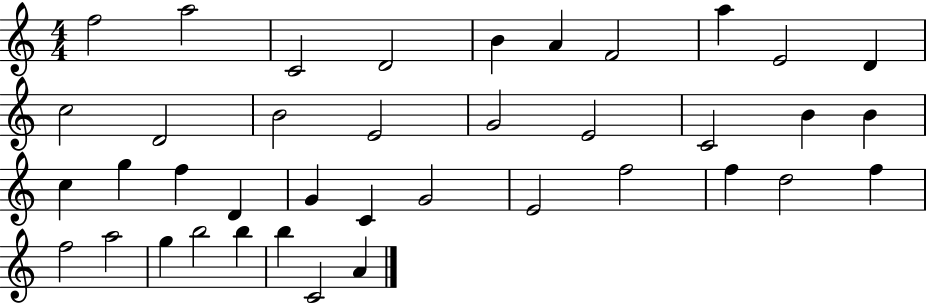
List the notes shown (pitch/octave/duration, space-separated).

F5/h A5/h C4/h D4/h B4/q A4/q F4/h A5/q E4/h D4/q C5/h D4/h B4/h E4/h G4/h E4/h C4/h B4/q B4/q C5/q G5/q F5/q D4/q G4/q C4/q G4/h E4/h F5/h F5/q D5/h F5/q F5/h A5/h G5/q B5/h B5/q B5/q C4/h A4/q